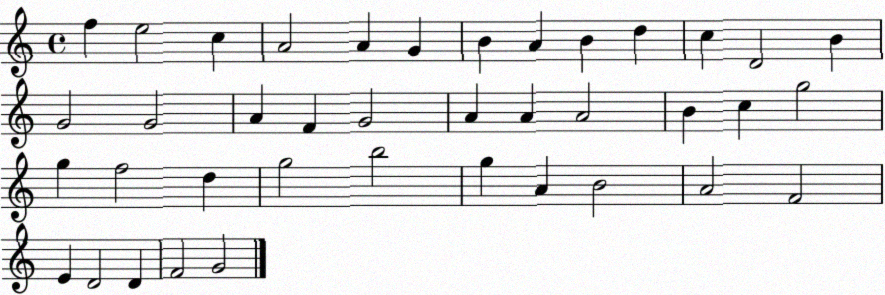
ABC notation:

X:1
T:
M:C
L:1/8
K:C
f2 e4 c2 | A4 A2 G2 | B2 A2 B2 d2 | c2 D4 B2 |
G4 G4 | A2 F2 G4 | A2 A2 A4 | B2 c2 g4 |
g2 f4 d2 | g4 b4 | g2 A2 B4 | A4 F4 |
E2 D4 D2 | F4 G4 |]